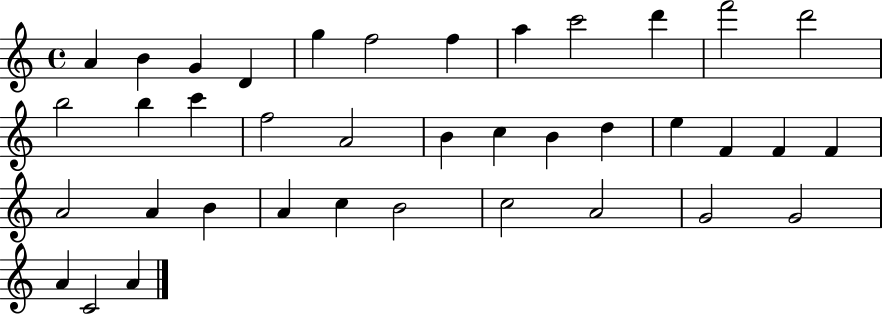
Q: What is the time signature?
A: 4/4